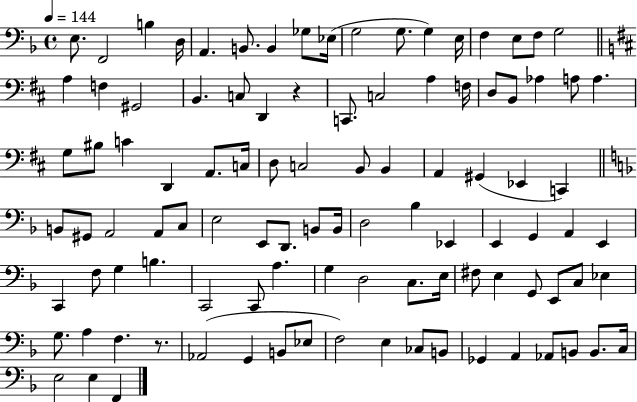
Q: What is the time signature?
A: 4/4